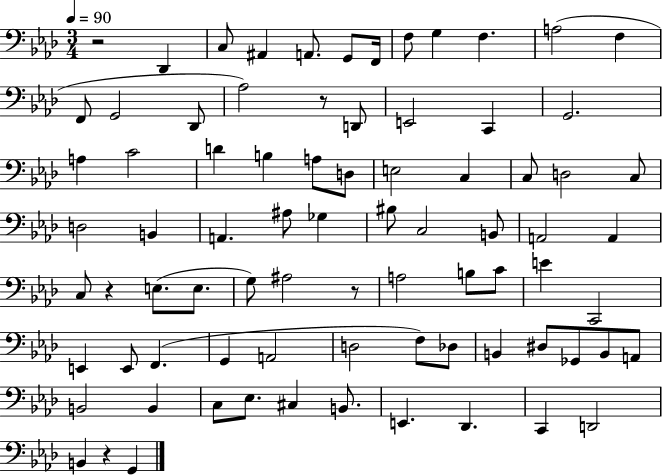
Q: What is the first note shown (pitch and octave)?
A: Db2